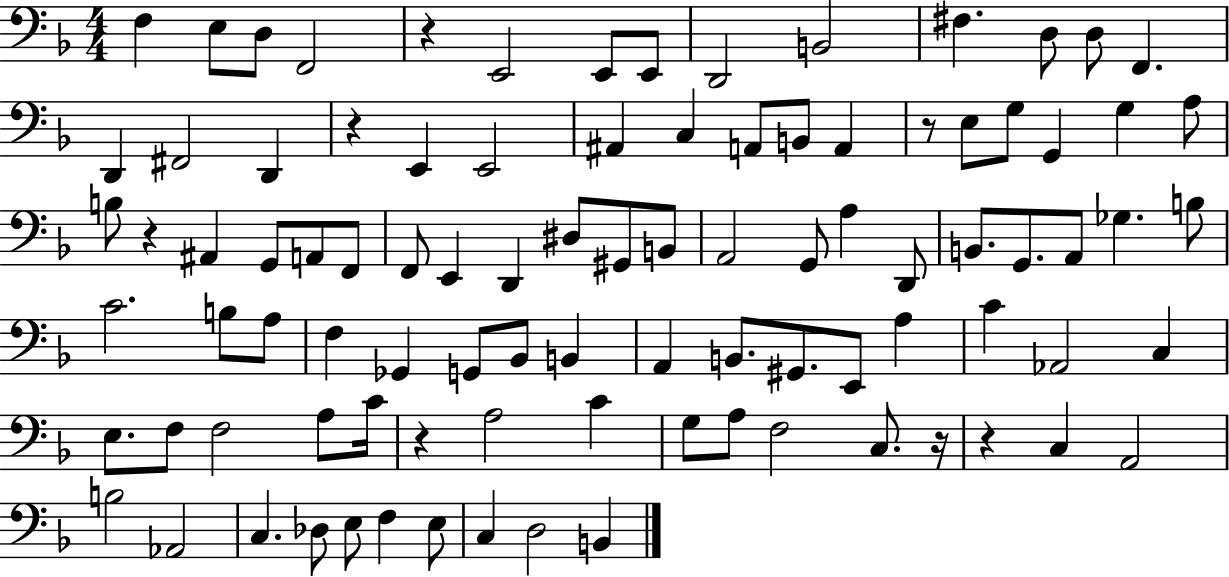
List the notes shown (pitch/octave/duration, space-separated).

F3/q E3/e D3/e F2/h R/q E2/h E2/e E2/e D2/h B2/h F#3/q. D3/e D3/e F2/q. D2/q F#2/h D2/q R/q E2/q E2/h A#2/q C3/q A2/e B2/e A2/q R/e E3/e G3/e G2/q G3/q A3/e B3/e R/q A#2/q G2/e A2/e F2/e F2/e E2/q D2/q D#3/e G#2/e B2/e A2/h G2/e A3/q D2/e B2/e. G2/e. A2/e Gb3/q. B3/e C4/h. B3/e A3/e F3/q Gb2/q G2/e Bb2/e B2/q A2/q B2/e. G#2/e. E2/e A3/q C4/q Ab2/h C3/q E3/e. F3/e F3/h A3/e C4/s R/q A3/h C4/q G3/e A3/e F3/h C3/e. R/s R/q C3/q A2/h B3/h Ab2/h C3/q. Db3/e E3/e F3/q E3/e C3/q D3/h B2/q